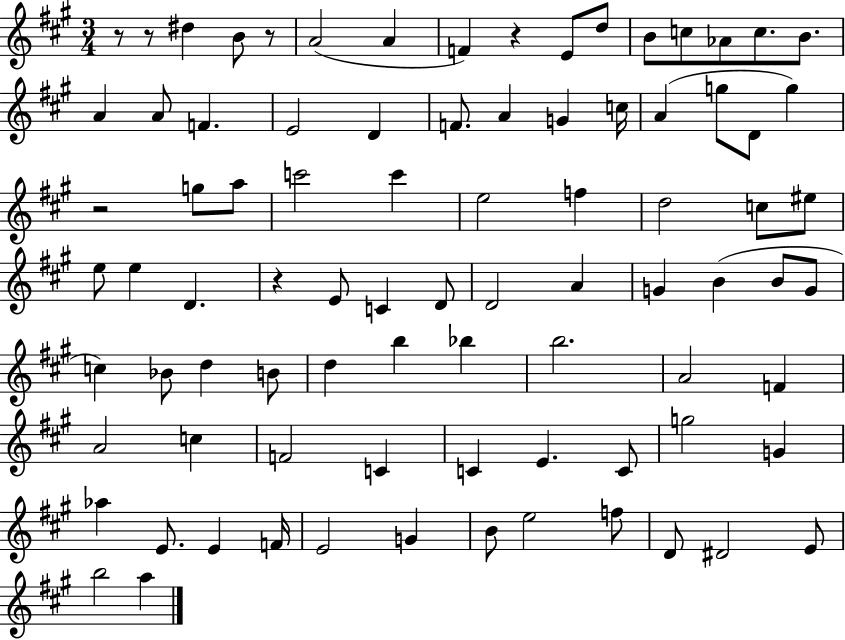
R/e R/e D#5/q B4/e R/e A4/h A4/q F4/q R/q E4/e D5/e B4/e C5/e Ab4/e C5/e. B4/e. A4/q A4/e F4/q. E4/h D4/q F4/e. A4/q G4/q C5/s A4/q G5/e D4/e G5/q R/h G5/e A5/e C6/h C6/q E5/h F5/q D5/h C5/e E#5/e E5/e E5/q D4/q. R/q E4/e C4/q D4/e D4/h A4/q G4/q B4/q B4/e G4/e C5/q Bb4/e D5/q B4/e D5/q B5/q Bb5/q B5/h. A4/h F4/q A4/h C5/q F4/h C4/q C4/q E4/q. C4/e G5/h G4/q Ab5/q E4/e. E4/q F4/s E4/h G4/q B4/e E5/h F5/e D4/e D#4/h E4/e B5/h A5/q